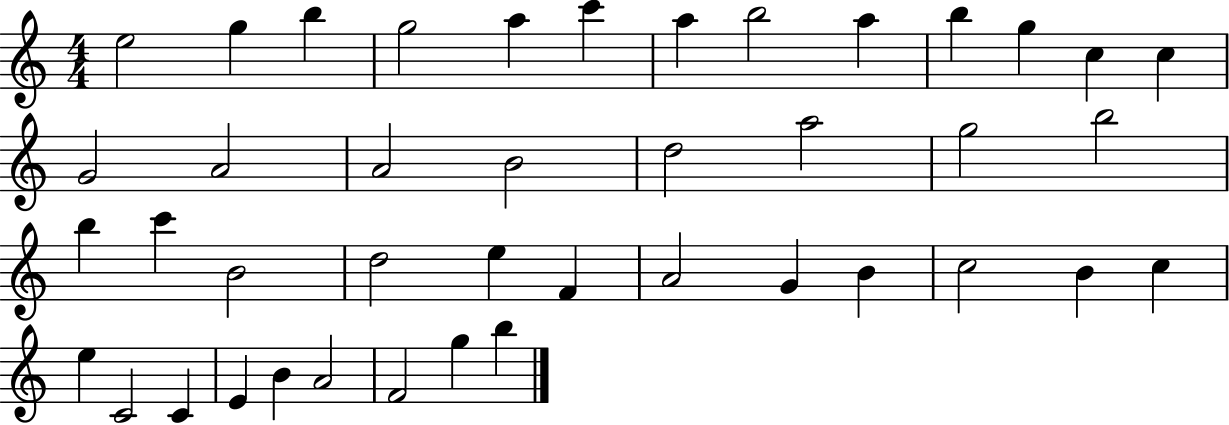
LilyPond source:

{
  \clef treble
  \numericTimeSignature
  \time 4/4
  \key c \major
  e''2 g''4 b''4 | g''2 a''4 c'''4 | a''4 b''2 a''4 | b''4 g''4 c''4 c''4 | \break g'2 a'2 | a'2 b'2 | d''2 a''2 | g''2 b''2 | \break b''4 c'''4 b'2 | d''2 e''4 f'4 | a'2 g'4 b'4 | c''2 b'4 c''4 | \break e''4 c'2 c'4 | e'4 b'4 a'2 | f'2 g''4 b''4 | \bar "|."
}